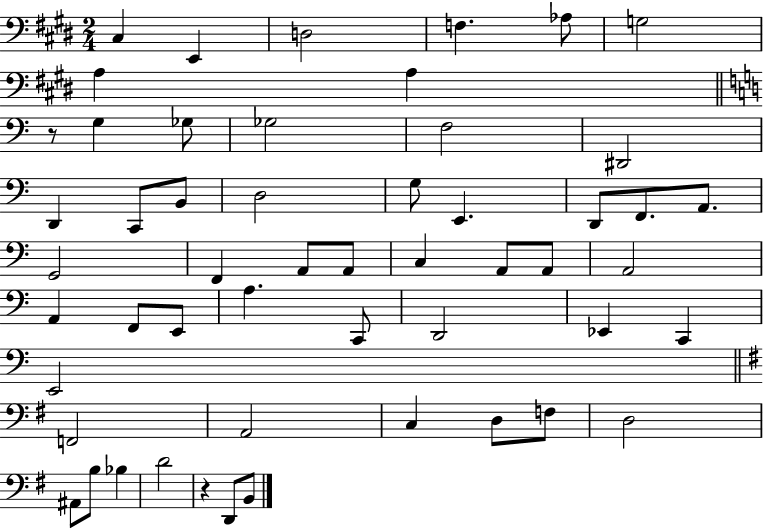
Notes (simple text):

C#3/q E2/q D3/h F3/q. Ab3/e G3/h A3/q A3/q R/e G3/q Gb3/e Gb3/h F3/h D#2/h D2/q C2/e B2/e D3/h G3/e E2/q. D2/e F2/e. A2/e. G2/h F2/q A2/e A2/e C3/q A2/e A2/e A2/h A2/q F2/e E2/e A3/q. C2/e D2/h Eb2/q C2/q E2/h F2/h A2/h C3/q D3/e F3/e D3/h A#2/e B3/e Bb3/q D4/h R/q D2/e B2/e